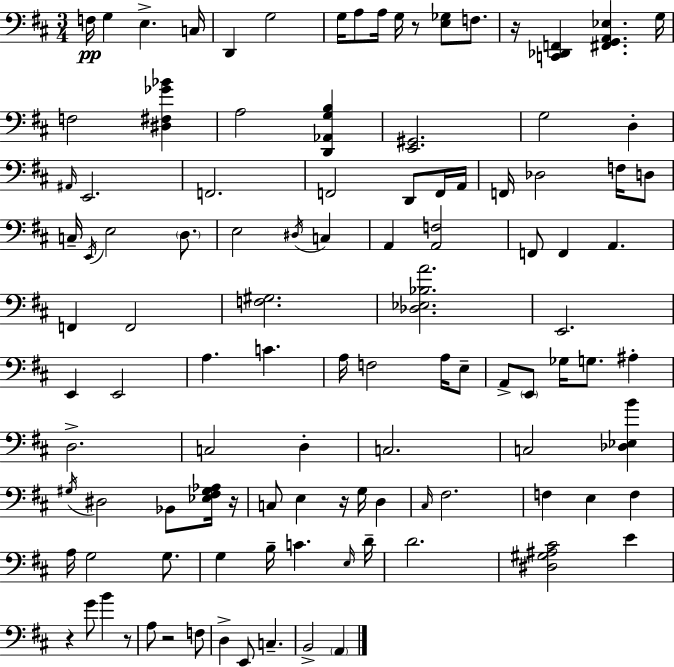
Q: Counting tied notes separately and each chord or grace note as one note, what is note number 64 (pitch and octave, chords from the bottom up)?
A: D3